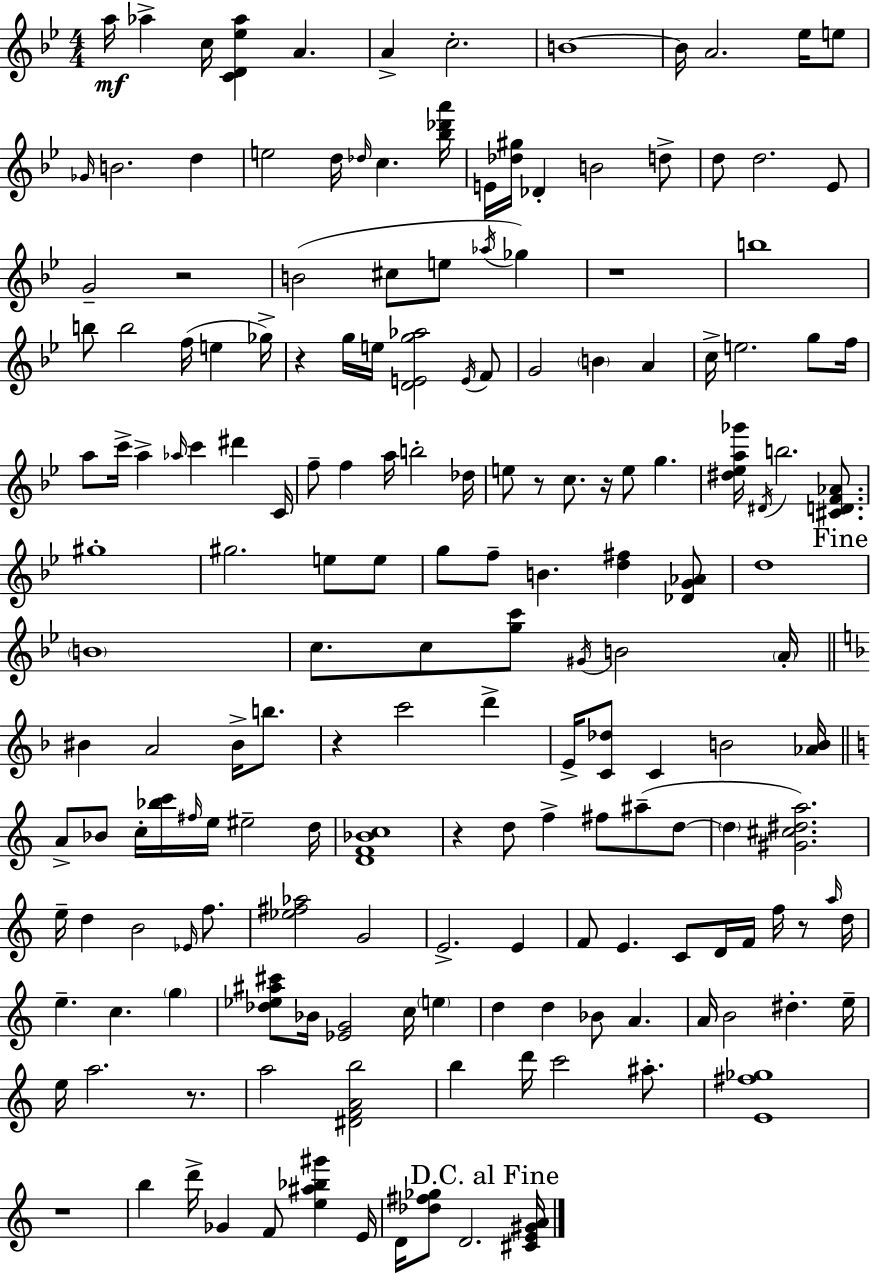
A5/s Ab5/q C5/s [C4,D4,Eb5,Ab5]/q A4/q. A4/q C5/h. B4/w B4/s A4/h. Eb5/s E5/e {Gb4/s} B4/h. D5/q E5/h D5/s {Db5/s} C5/q. [Bb5,Db6,A6]/s E4/s [Db5,G#5]/s Db4/q B4/h D5/e D5/e D5/h. Eb4/e G4/h R/h B4/h C#5/e E5/e {Ab5/s} Gb5/q R/w B5/w B5/e B5/h F5/s E5/q Gb5/s R/q G5/s E5/s [D4,E4,G5,Ab5]/h {E4/s} F4/e G4/h B4/q A4/q C5/s E5/h. G5/e F5/s A5/e C6/s A5/q {Ab5/s} C6/q D#6/q C4/s F5/e F5/q A5/s B5/h Db5/s E5/e R/e C5/e. R/s E5/e G5/q. [D#5,Eb5,A5,Gb6]/s {D#4/s} B5/h. [C#4,D4,F4,Ab4]/e. G#5/w G#5/h. E5/e E5/e G5/e F5/e B4/q. [D5,F#5]/q [Db4,G4,Ab4]/e D5/w B4/w C5/e. C5/e [G5,C6]/e {G#4/s} B4/h A4/s B#4/q A4/h B#4/s B5/e. R/q C6/h D6/q E4/s [C4,Db5]/e C4/q B4/h [Ab4,B4]/s A4/e Bb4/e C5/s [Bb5,C6]/s {F#5/s} E5/s E#5/h D5/s [D4,F4,Bb4,C5]/w R/q D5/e F5/q F#5/e A#5/e D5/e D5/q [G#4,C#5,D#5,A5]/h. E5/s D5/q B4/h {Eb4/s} F5/e. [Eb5,F#5,Ab5]/h G4/h E4/h. E4/q F4/e E4/q. C4/e D4/s F4/s F5/s R/e {A5/s} D5/s E5/q. C5/q. G5/q [Db5,Eb5,A#5,C#6]/e Bb4/s [Eb4,G4]/h C5/s E5/q D5/q D5/q Bb4/e A4/q. A4/s B4/h D#5/q. E5/s E5/s A5/h. R/e. A5/h [D#4,F4,A4,B5]/h B5/q D6/s C6/h A#5/e. [E4,F#5,Gb5]/w R/w B5/q D6/s Gb4/q F4/e [E5,A#5,Bb5,G#6]/q E4/s D4/s [Db5,F#5,Gb5]/e D4/h. [C#4,E4,G#4,A4]/s